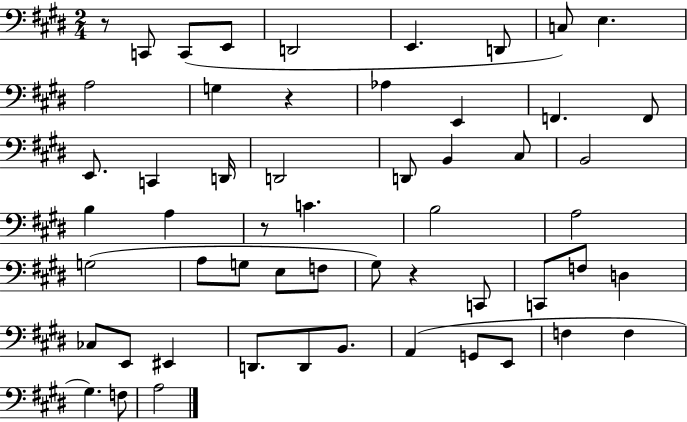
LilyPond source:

{
  \clef bass
  \numericTimeSignature
  \time 2/4
  \key e \major
  r8 c,8 c,8( e,8 | d,2 | e,4. d,8 | c8) e4. | \break a2 | g4 r4 | aes4 e,4 | f,4. f,8 | \break e,8. c,4 d,16 | d,2 | d,8 b,4 cis8 | b,2 | \break b4 a4 | r8 c'4. | b2 | a2 | \break g2( | a8 g8 e8 f8 | gis8) r4 c,8 | c,8 f8 d4 | \break ces8 e,8 eis,4 | d,8. d,8 b,8. | a,4( g,8 e,8 | f4 f4 | \break gis4.) f8 | a2 | \bar "|."
}